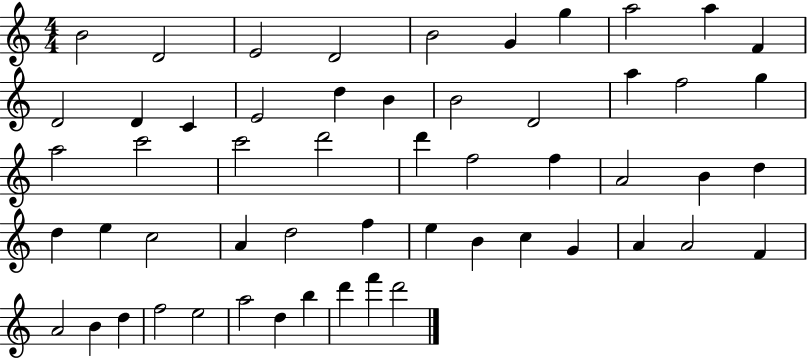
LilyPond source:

{
  \clef treble
  \numericTimeSignature
  \time 4/4
  \key c \major
  b'2 d'2 | e'2 d'2 | b'2 g'4 g''4 | a''2 a''4 f'4 | \break d'2 d'4 c'4 | e'2 d''4 b'4 | b'2 d'2 | a''4 f''2 g''4 | \break a''2 c'''2 | c'''2 d'''2 | d'''4 f''2 f''4 | a'2 b'4 d''4 | \break d''4 e''4 c''2 | a'4 d''2 f''4 | e''4 b'4 c''4 g'4 | a'4 a'2 f'4 | \break a'2 b'4 d''4 | f''2 e''2 | a''2 d''4 b''4 | d'''4 f'''4 d'''2 | \break \bar "|."
}